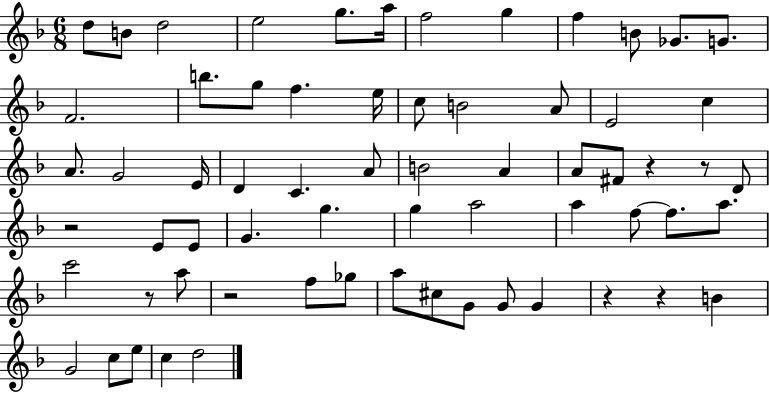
{
  \clef treble
  \numericTimeSignature
  \time 6/8
  \key f \major
  d''8 b'8 d''2 | e''2 g''8. a''16 | f''2 g''4 | f''4 b'8 ges'8. g'8. | \break f'2. | b''8. g''8 f''4. e''16 | c''8 b'2 a'8 | e'2 c''4 | \break a'8. g'2 e'16 | d'4 c'4. a'8 | b'2 a'4 | a'8 fis'8 r4 r8 d'8 | \break r2 e'8 e'8 | g'4. g''4. | g''4 a''2 | a''4 f''8~ f''8. a''8. | \break c'''2 r8 a''8 | r2 f''8 ges''8 | a''8 cis''8 g'8 g'8 g'4 | r4 r4 b'4 | \break g'2 c''8 e''8 | c''4 d''2 | \bar "|."
}